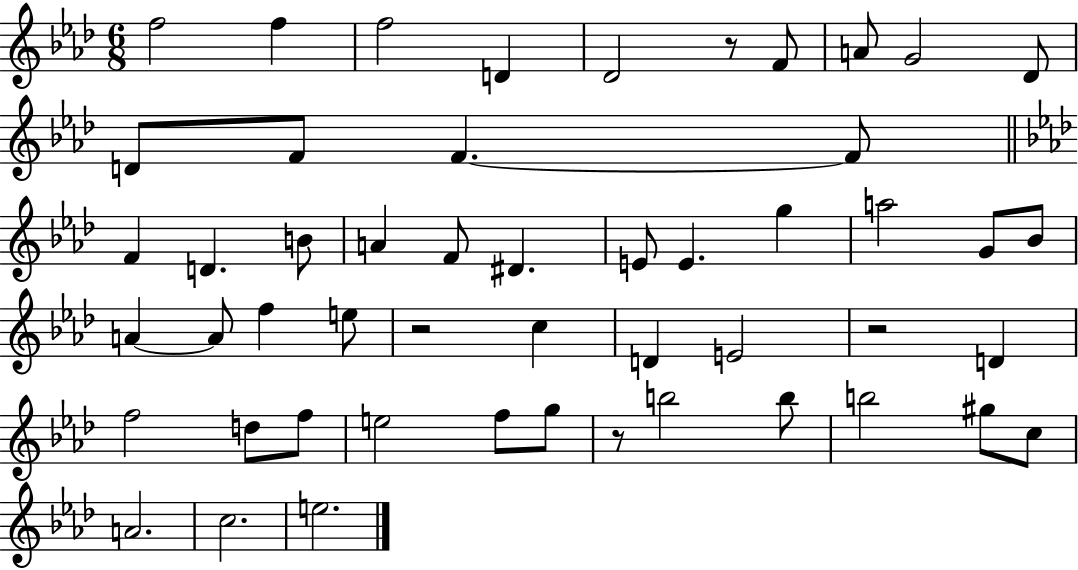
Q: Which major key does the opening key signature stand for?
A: Ab major